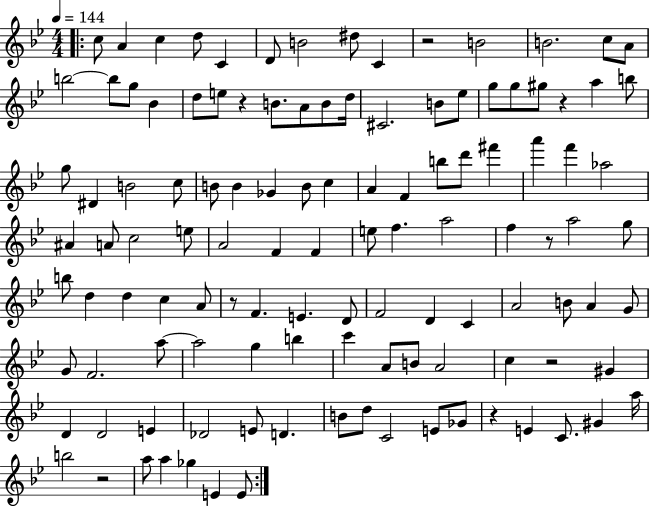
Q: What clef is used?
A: treble